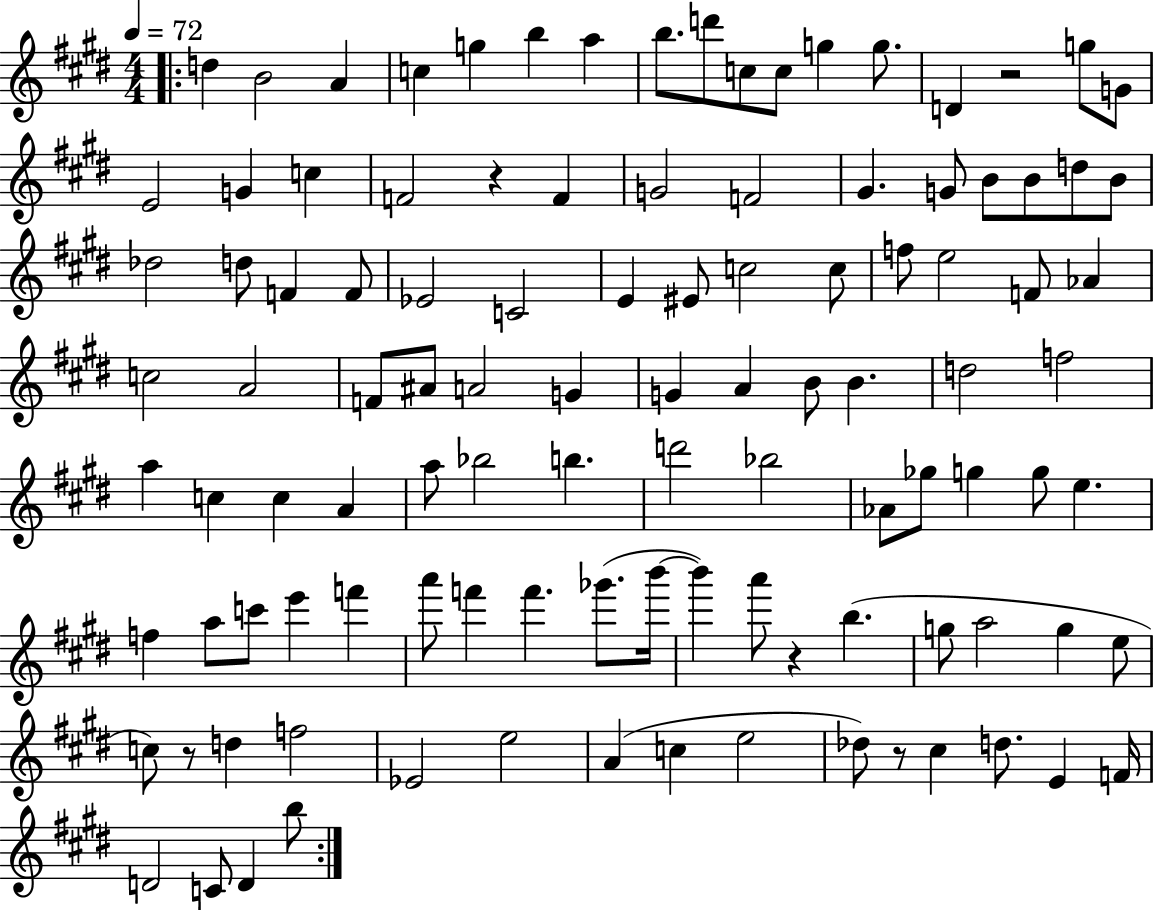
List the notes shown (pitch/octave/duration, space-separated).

D5/q B4/h A4/q C5/q G5/q B5/q A5/q B5/e. D6/e C5/e C5/e G5/q G5/e. D4/q R/h G5/e G4/e E4/h G4/q C5/q F4/h R/q F4/q G4/h F4/h G#4/q. G4/e B4/e B4/e D5/e B4/e Db5/h D5/e F4/q F4/e Eb4/h C4/h E4/q E#4/e C5/h C5/e F5/e E5/h F4/e Ab4/q C5/h A4/h F4/e A#4/e A4/h G4/q G4/q A4/q B4/e B4/q. D5/h F5/h A5/q C5/q C5/q A4/q A5/e Bb5/h B5/q. D6/h Bb5/h Ab4/e Gb5/e G5/q G5/e E5/q. F5/q A5/e C6/e E6/q F6/q A6/e F6/q F6/q. Gb6/e. B6/s B6/q A6/e R/q B5/q. G5/e A5/h G5/q E5/e C5/e R/e D5/q F5/h Eb4/h E5/h A4/q C5/q E5/h Db5/e R/e C#5/q D5/e. E4/q F4/s D4/h C4/e D4/q B5/e